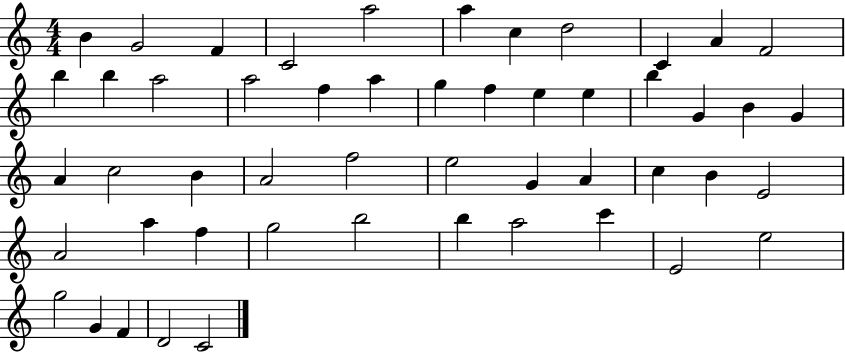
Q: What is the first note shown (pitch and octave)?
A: B4